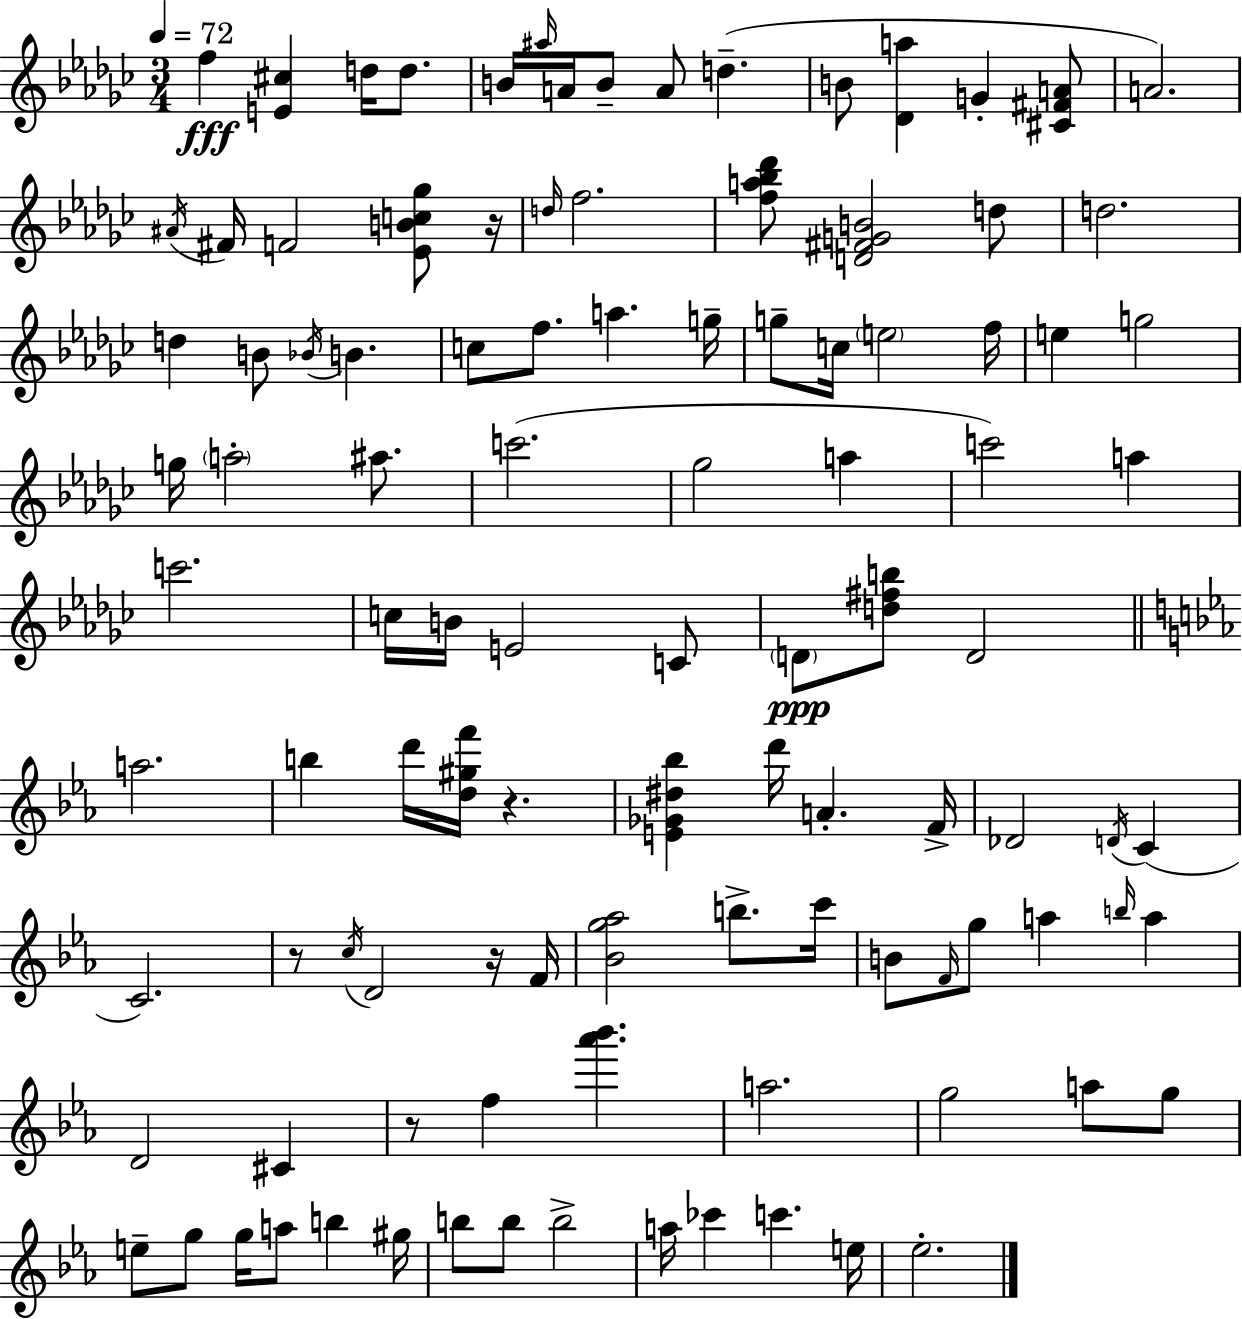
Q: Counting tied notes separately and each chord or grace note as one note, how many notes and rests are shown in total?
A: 106